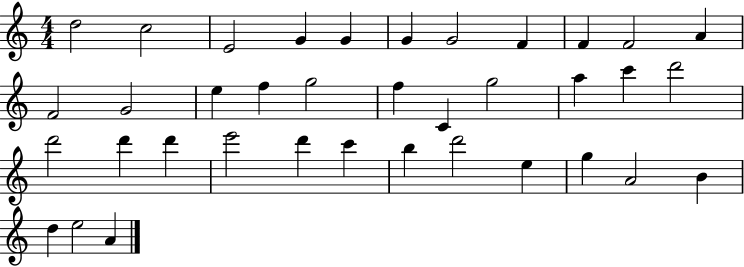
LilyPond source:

{
  \clef treble
  \numericTimeSignature
  \time 4/4
  \key c \major
  d''2 c''2 | e'2 g'4 g'4 | g'4 g'2 f'4 | f'4 f'2 a'4 | \break f'2 g'2 | e''4 f''4 g''2 | f''4 c'4 g''2 | a''4 c'''4 d'''2 | \break d'''2 d'''4 d'''4 | e'''2 d'''4 c'''4 | b''4 d'''2 e''4 | g''4 a'2 b'4 | \break d''4 e''2 a'4 | \bar "|."
}